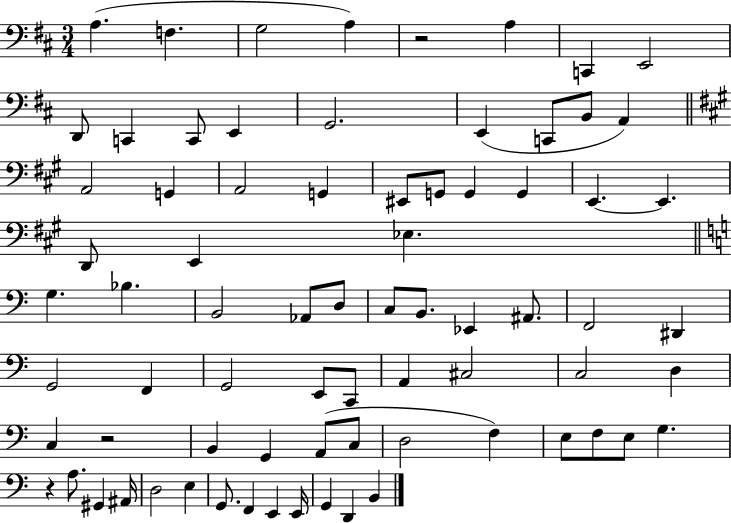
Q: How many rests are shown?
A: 3